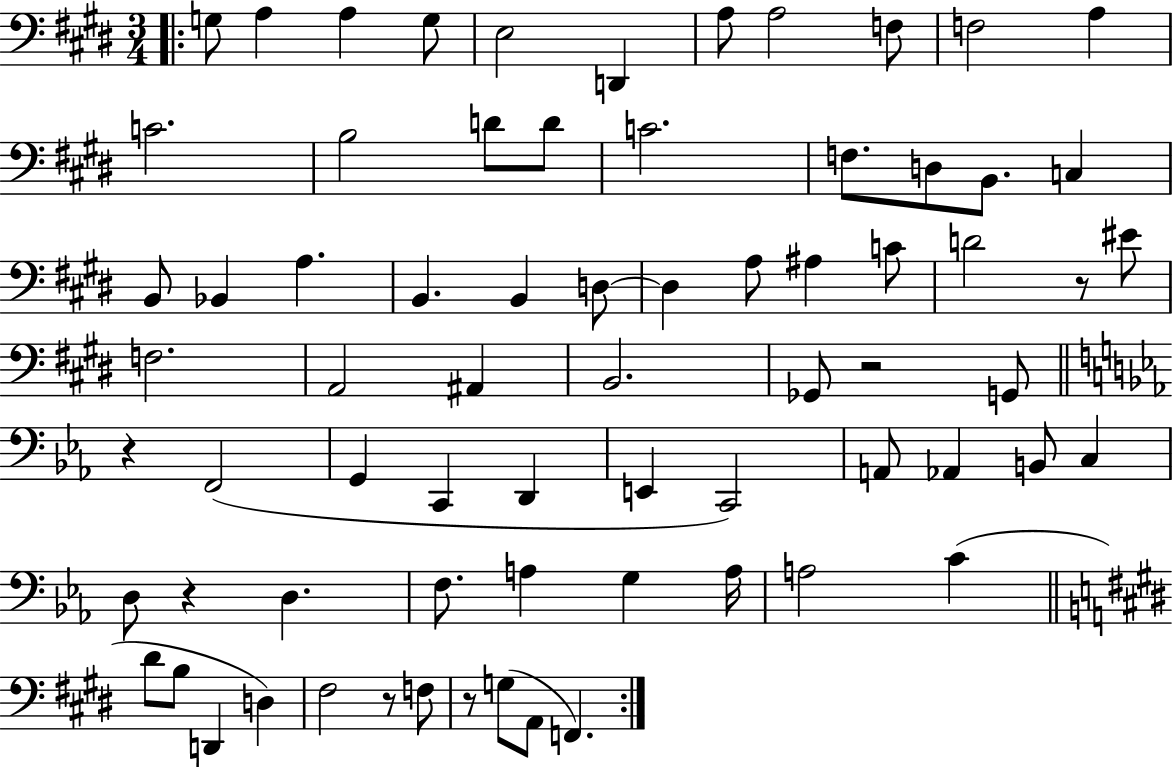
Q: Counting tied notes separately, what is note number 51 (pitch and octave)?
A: F3